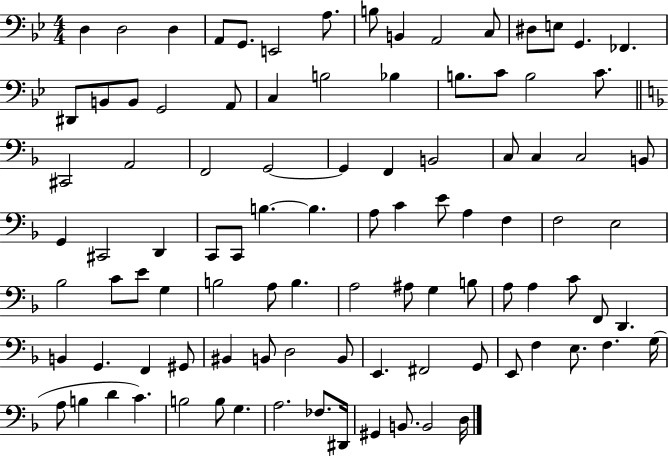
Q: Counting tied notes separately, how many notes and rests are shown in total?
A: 98